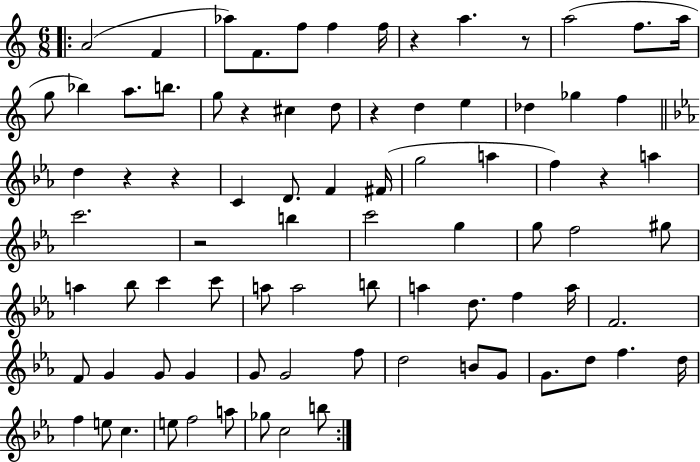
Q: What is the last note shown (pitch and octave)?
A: B5